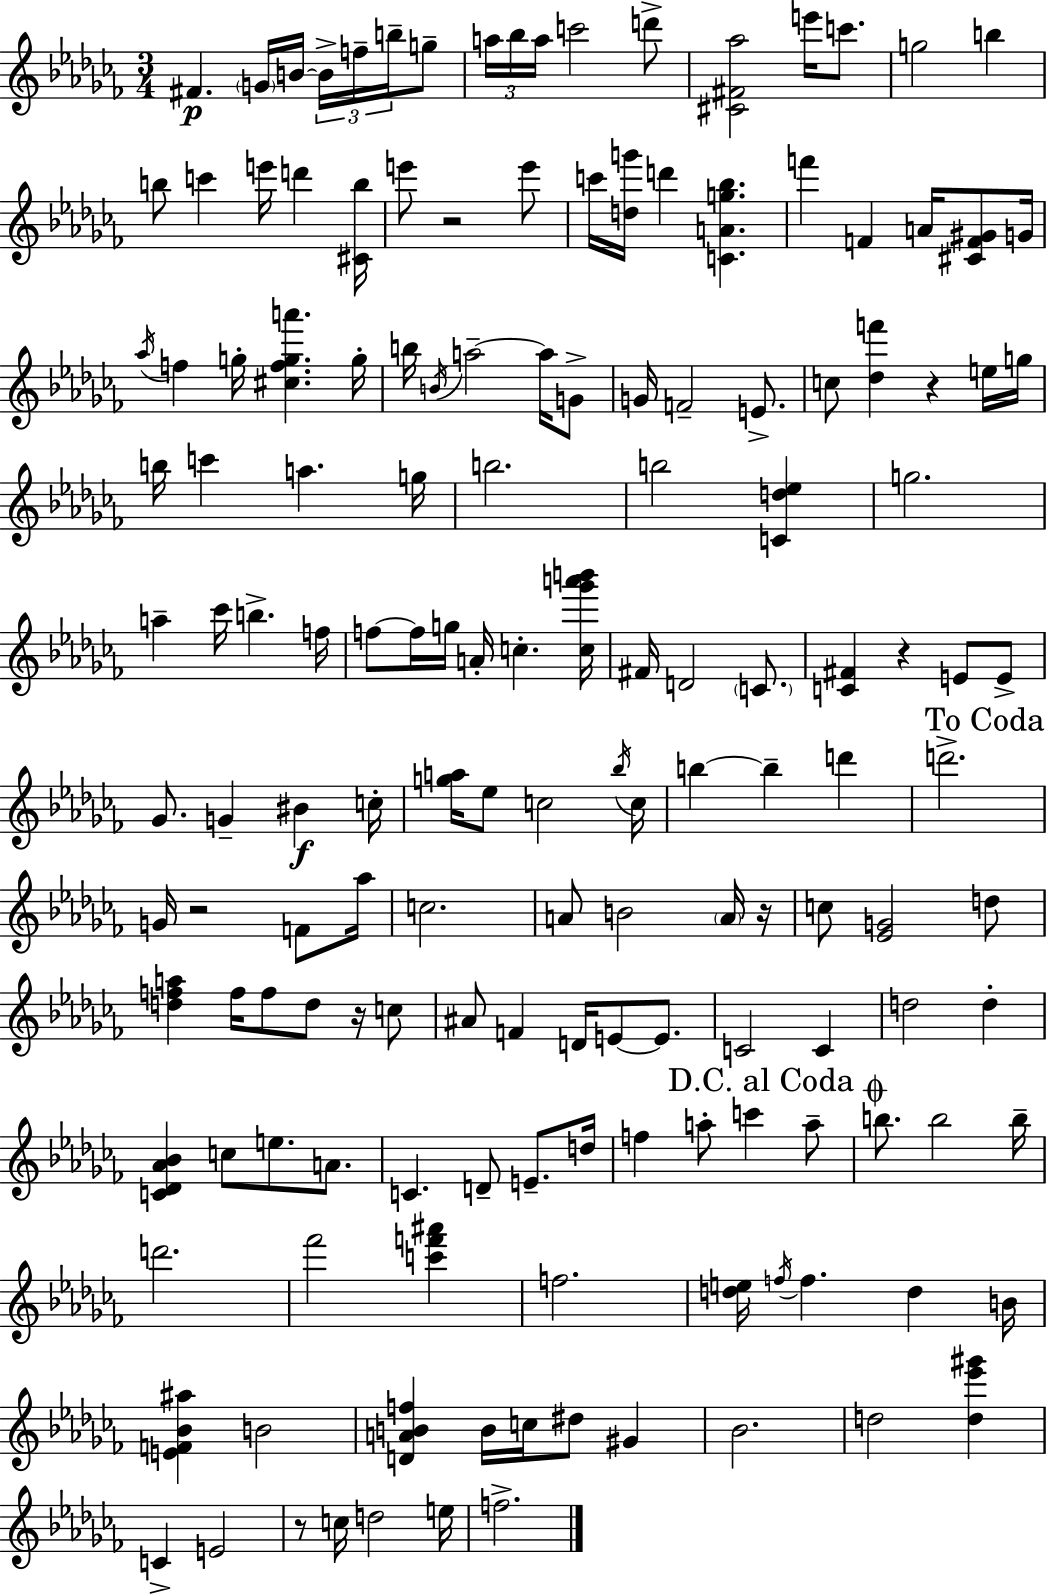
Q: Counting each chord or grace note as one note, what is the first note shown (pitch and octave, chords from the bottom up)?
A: F#4